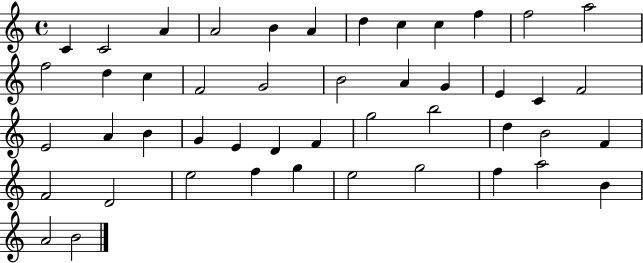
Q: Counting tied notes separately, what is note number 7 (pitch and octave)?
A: D5